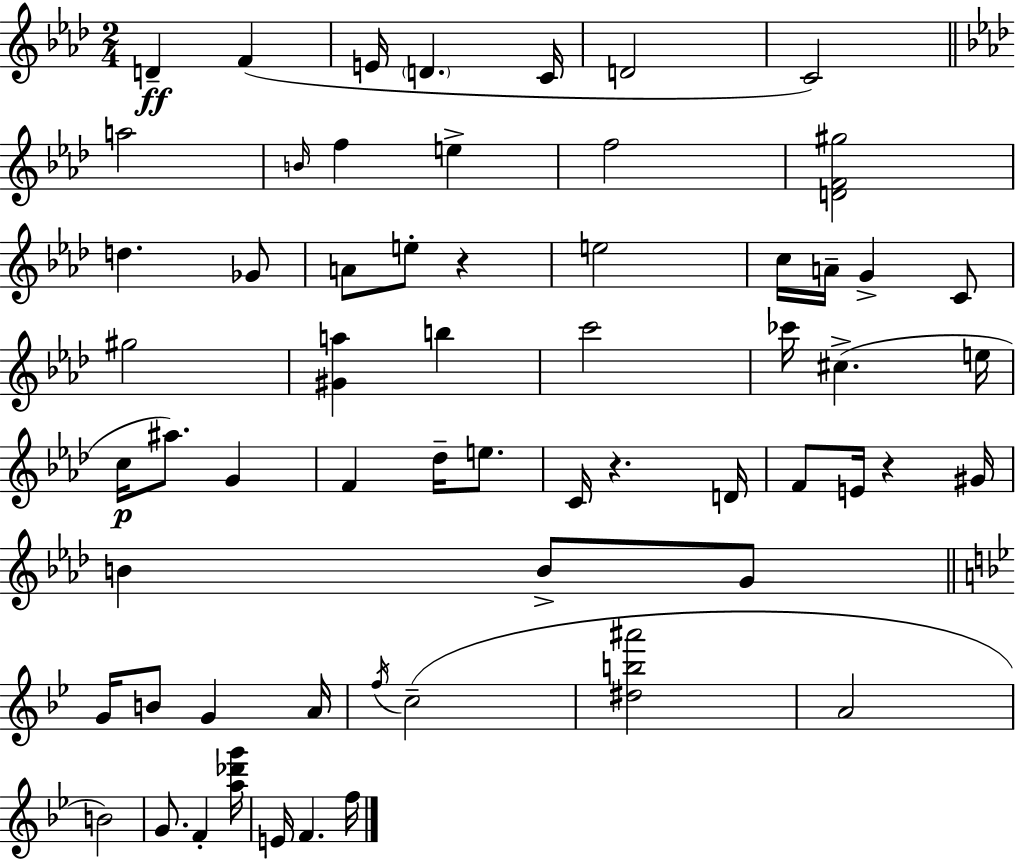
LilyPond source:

{
  \clef treble
  \numericTimeSignature
  \time 2/4
  \key f \minor
  d'4--\ff f'4( | e'16 \parenthesize d'4. c'16 | d'2 | c'2) | \break \bar "||" \break \key aes \major a''2 | \grace { b'16 } f''4 e''4-> | f''2 | <d' f' gis''>2 | \break d''4. ges'8 | a'8 e''8-. r4 | e''2 | c''16 a'16-- g'4-> c'8 | \break gis''2 | <gis' a''>4 b''4 | c'''2 | ces'''16 cis''4.->( e''16 | \break c''16\p ais''8.) g'4 | f'4 des''16-- e''8. | c'16 r4. d'16 | f'8 e'16 r4 gis'16 | \break b'4 b'8-> g'8 | \bar "||" \break \key g \minor g'16 b'8 g'4 a'16 | \acciaccatura { f''16 }( c''2-- | <dis'' b'' ais'''>2 | a'2 | \break b'2) | g'8. f'4-. <a'' des''' g'''>16 | e'16 f'4. f''16 | \bar "|."
}